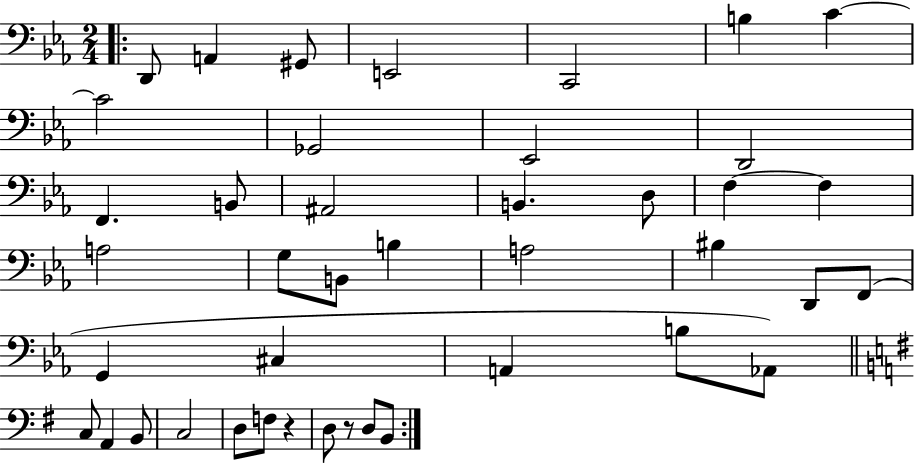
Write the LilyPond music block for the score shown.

{
  \clef bass
  \numericTimeSignature
  \time 2/4
  \key ees \major
  \repeat volta 2 { \bar ".|:" d,8 a,4 gis,8 | e,2 | c,2 | b4 c'4~ | \break c'2 | ges,2 | ees,2 | d,2 | \break f,4. b,8 | ais,2 | b,4. d8 | f4~ f4 | \break a2 | g8 b,8 b4 | a2 | bis4 d,8 f,8( | \break g,4 cis4 | a,4 b8 aes,8) | \bar "||" \break \key e \minor c8 a,4 b,8 | c2 | d8 f8 r4 | d8 r8 d8 b,8 | \break }
}